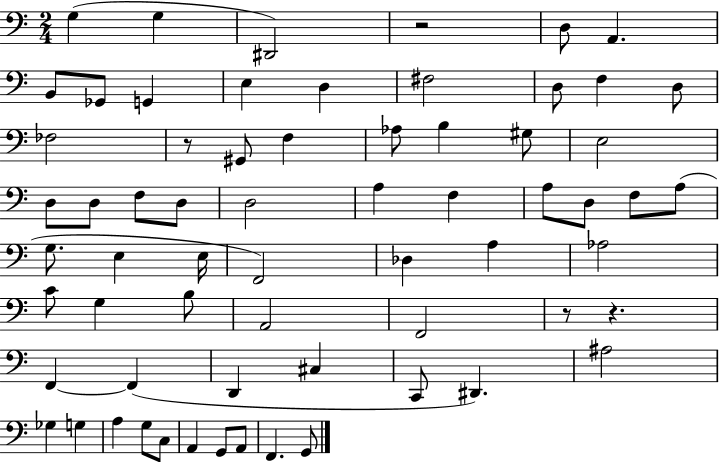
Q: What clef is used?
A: bass